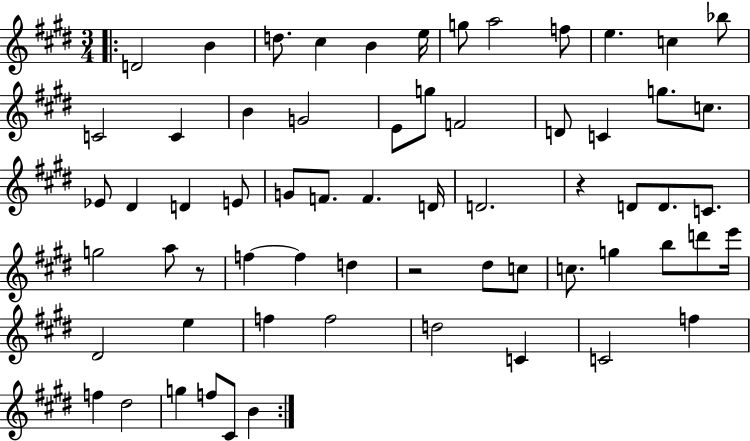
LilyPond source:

{
  \clef treble
  \numericTimeSignature
  \time 3/4
  \key e \major
  \repeat volta 2 { \bar ".|:" d'2 b'4 | d''8. cis''4 b'4 e''16 | g''8 a''2 f''8 | e''4. c''4 bes''8 | \break c'2 c'4 | b'4 g'2 | e'8 g''8 f'2 | d'8 c'4 g''8. c''8. | \break ees'8 dis'4 d'4 e'8 | g'8 f'8. f'4. d'16 | d'2. | r4 d'8 d'8. c'8. | \break g''2 a''8 r8 | f''4~ f''4 d''4 | r2 dis''8 c''8 | c''8. g''4 b''8 d'''8 e'''16 | \break dis'2 e''4 | f''4 f''2 | d''2 c'4 | c'2 f''4 | \break f''4 dis''2 | g''4 f''8 cis'8 b'4 | }
}